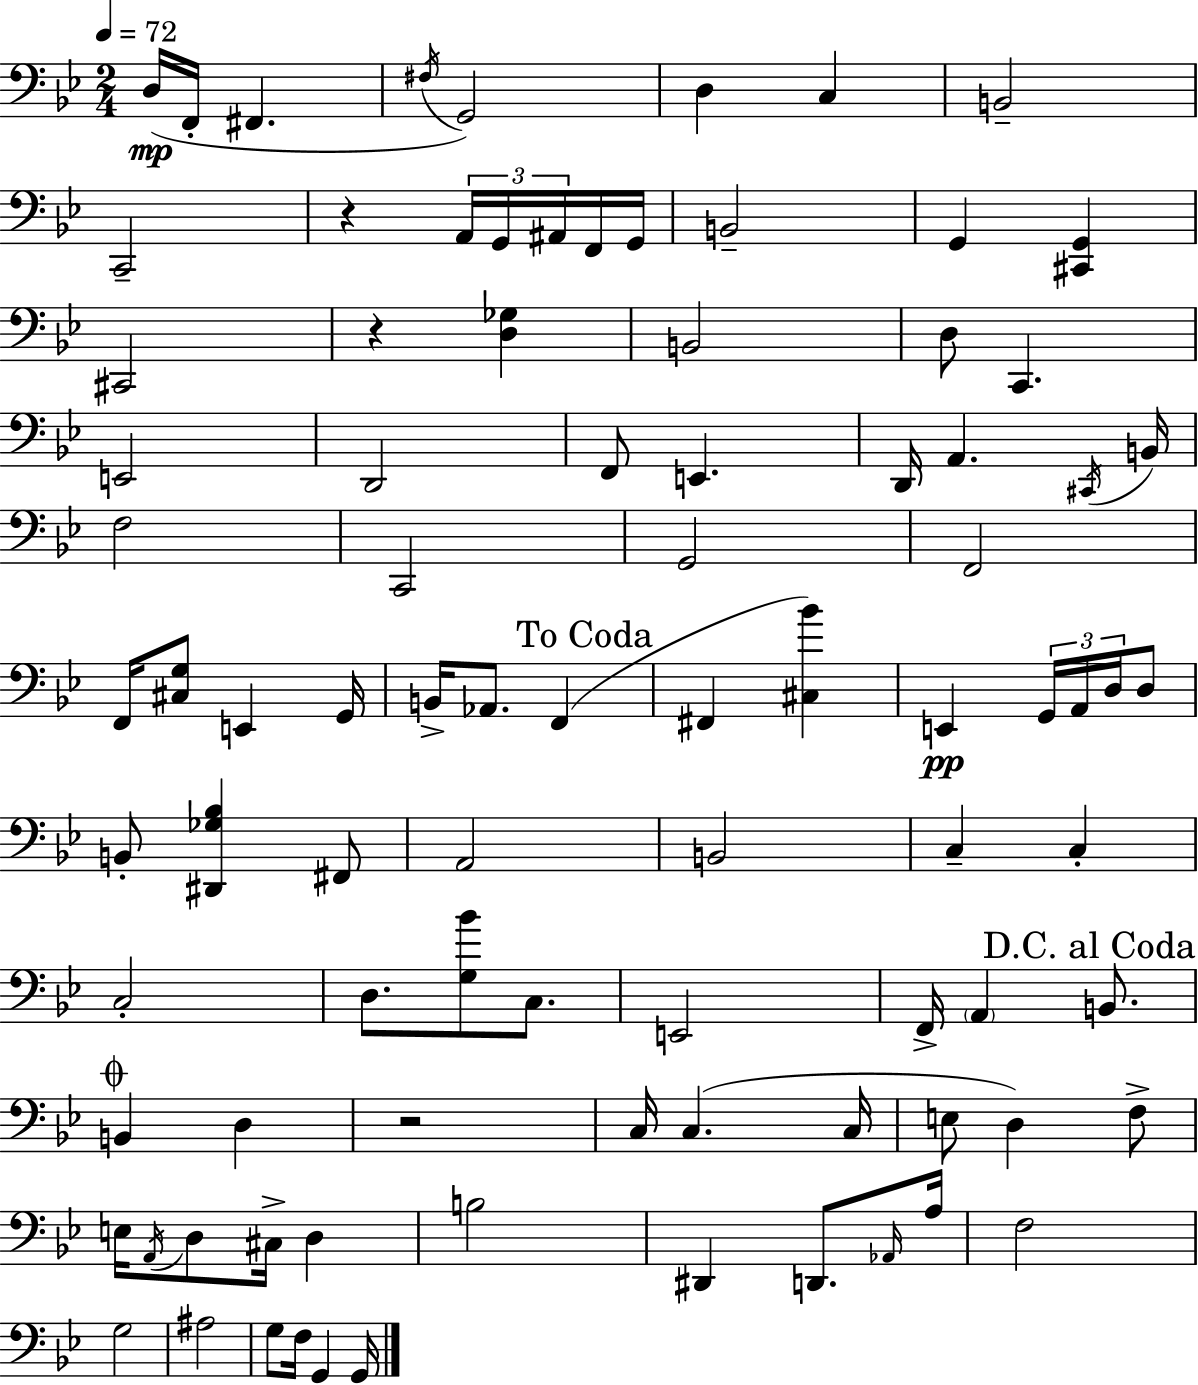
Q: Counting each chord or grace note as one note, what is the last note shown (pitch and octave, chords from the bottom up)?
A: G2